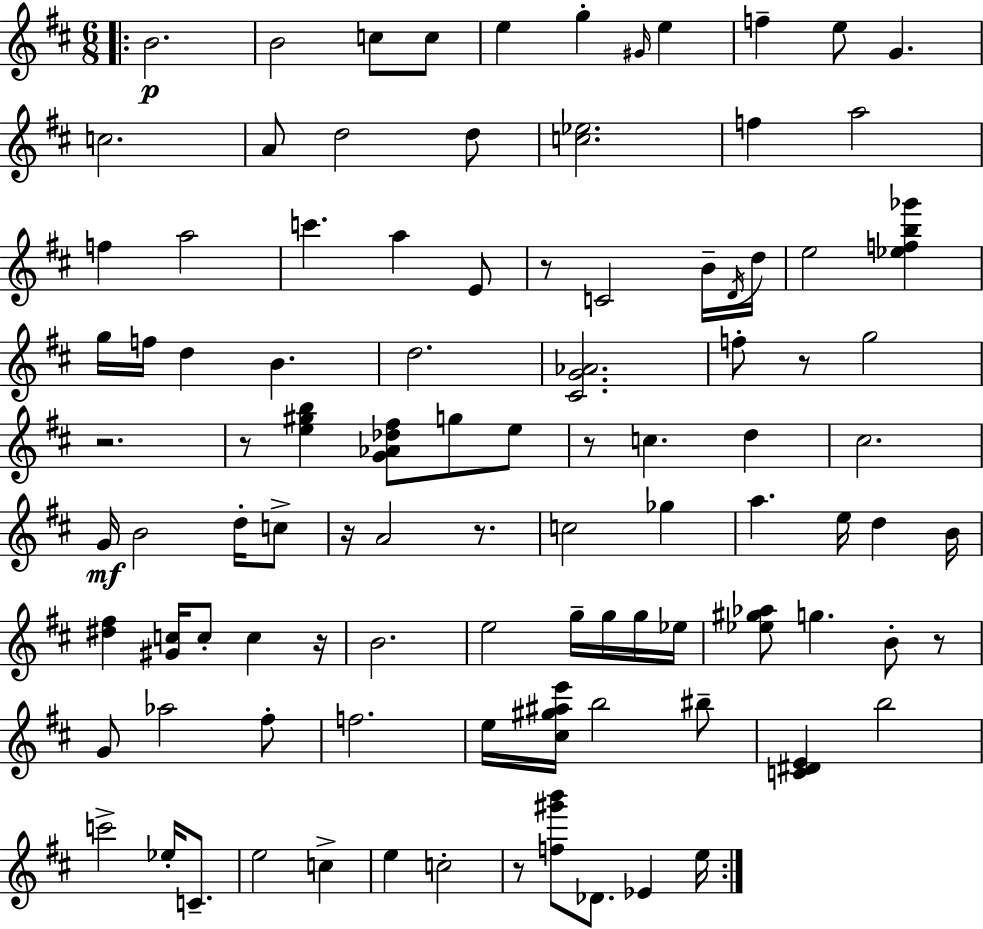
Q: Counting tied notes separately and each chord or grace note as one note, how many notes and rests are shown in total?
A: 99